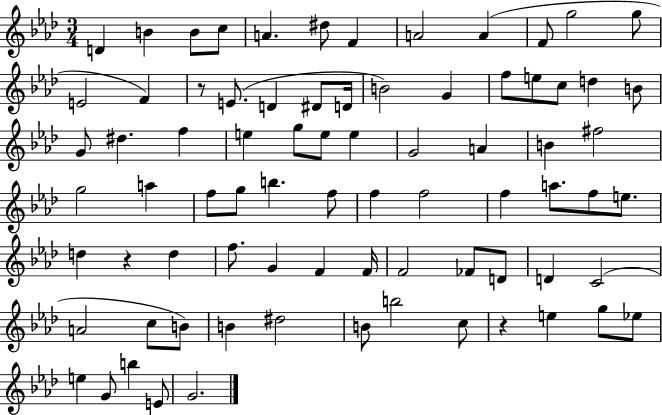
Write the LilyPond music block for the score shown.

{
  \clef treble
  \numericTimeSignature
  \time 3/4
  \key aes \major
  d'4 b'4 b'8 c''8 | a'4. dis''8 f'4 | a'2 a'4( | f'8 g''2 g''8 | \break e'2 f'4) | r8 e'8.( d'4 dis'8 d'16 | b'2) g'4 | f''8 e''8 c''8 d''4 b'8 | \break g'8 dis''4. f''4 | e''4 g''8 e''8 e''4 | g'2 a'4 | b'4 fis''2 | \break g''2 a''4 | f''8 g''8 b''4. f''8 | f''4 f''2 | f''4 a''8. f''8 e''8. | \break d''4 r4 d''4 | f''8. g'4 f'4 f'16 | f'2 fes'8 d'8 | d'4 c'2( | \break a'2 c''8 b'8) | b'4 dis''2 | b'8 b''2 c''8 | r4 e''4 g''8 ees''8 | \break e''4 g'8 b''4 e'8 | g'2. | \bar "|."
}